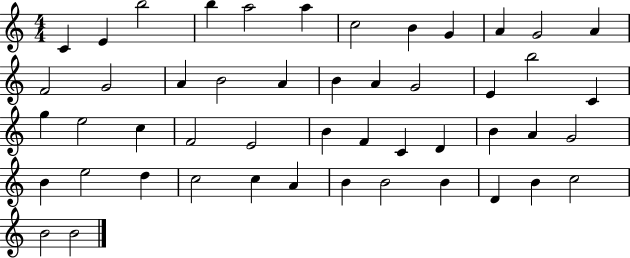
C4/q E4/q B5/h B5/q A5/h A5/q C5/h B4/q G4/q A4/q G4/h A4/q F4/h G4/h A4/q B4/h A4/q B4/q A4/q G4/h E4/q B5/h C4/q G5/q E5/h C5/q F4/h E4/h B4/q F4/q C4/q D4/q B4/q A4/q G4/h B4/q E5/h D5/q C5/h C5/q A4/q B4/q B4/h B4/q D4/q B4/q C5/h B4/h B4/h